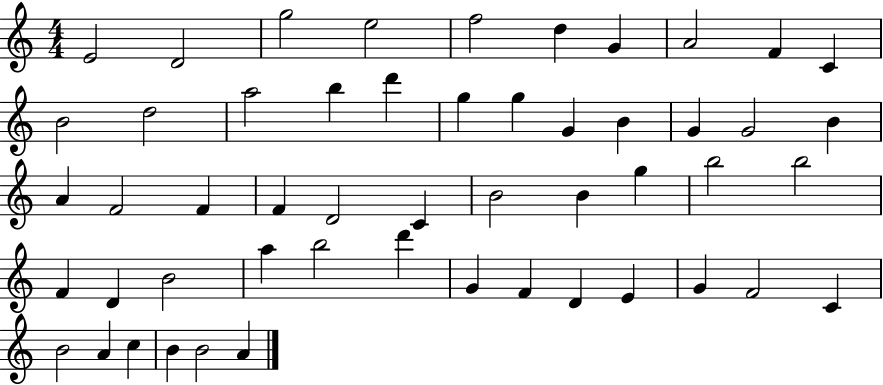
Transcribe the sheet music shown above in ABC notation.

X:1
T:
M:4/4
L:1/8
K:C
E4 D4 | g4 e4 | f4 d2 G2 | A4 F2 C2 |
B4 d4 | a4 b2 d'2 | g2 g2 G2 B2 | G2 G4 B2 |
A2 F4 F2 | F2 D4 C2 | B4 B2 g2 | b4 b4 |
F2 D2 B4 | a2 b4 d'2 | G2 F2 D2 E2 | G2 F4 C2 |
B4 A2 c2 | B2 B4 A2 |]